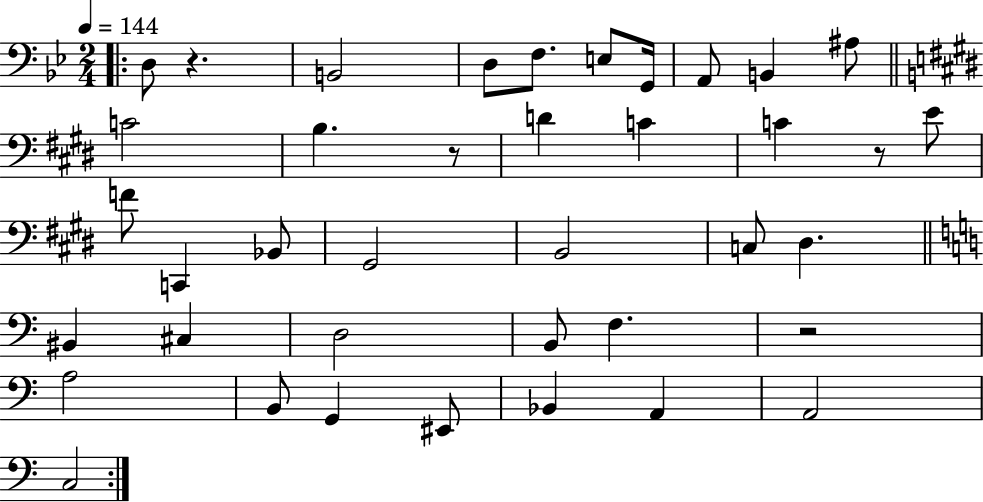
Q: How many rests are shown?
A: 4